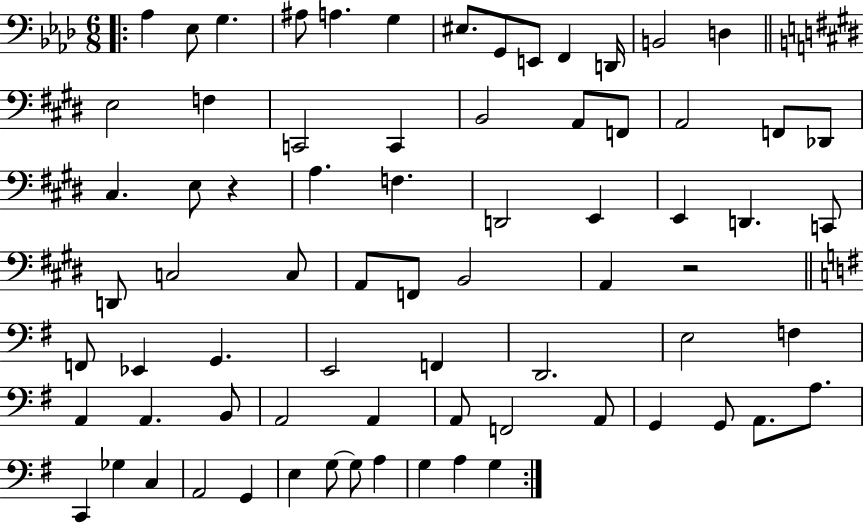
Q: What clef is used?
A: bass